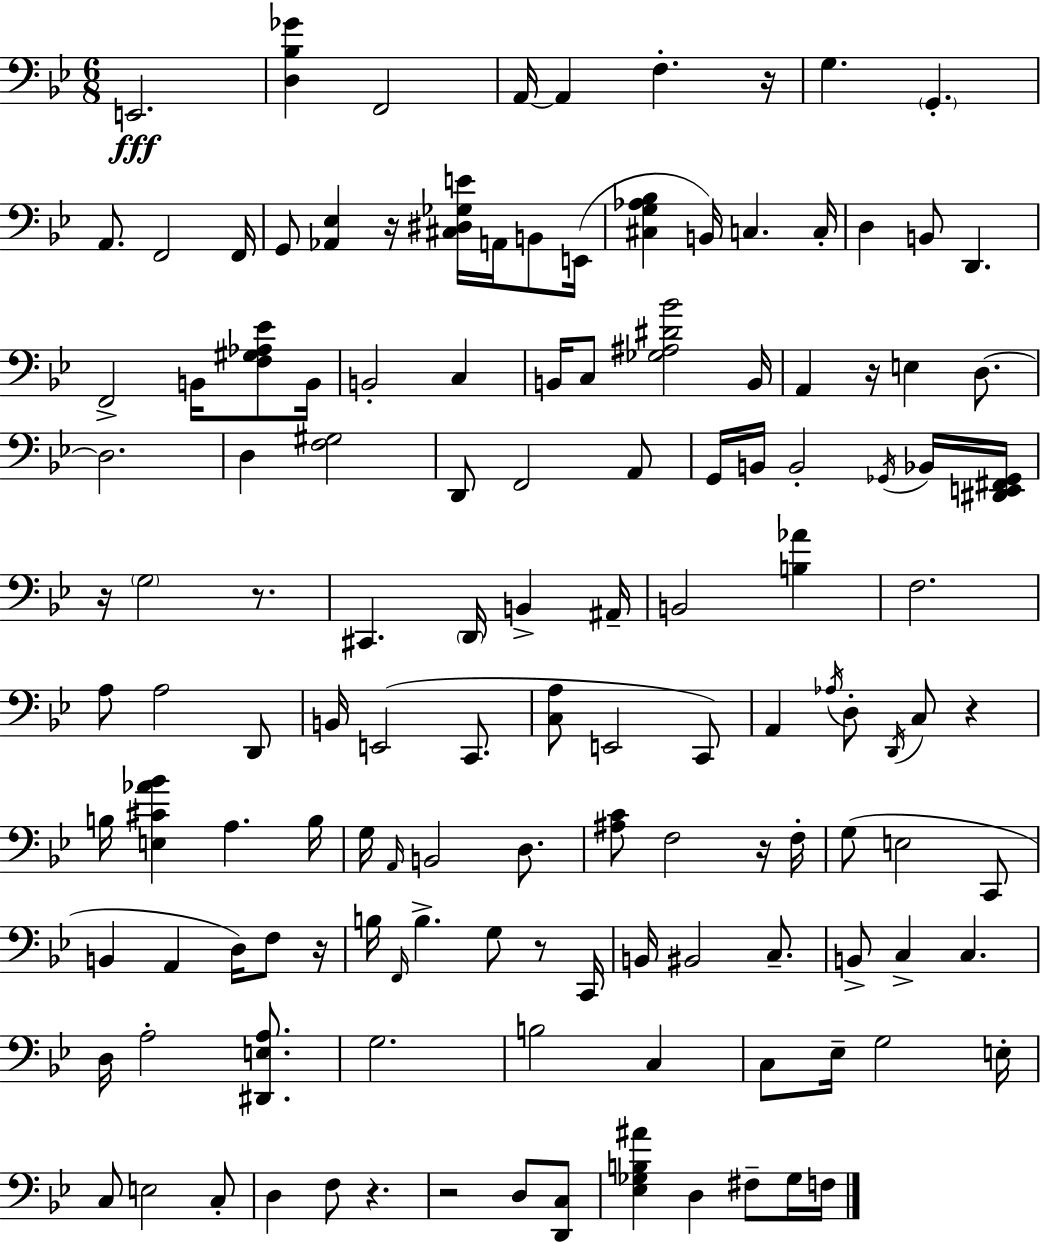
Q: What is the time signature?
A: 6/8